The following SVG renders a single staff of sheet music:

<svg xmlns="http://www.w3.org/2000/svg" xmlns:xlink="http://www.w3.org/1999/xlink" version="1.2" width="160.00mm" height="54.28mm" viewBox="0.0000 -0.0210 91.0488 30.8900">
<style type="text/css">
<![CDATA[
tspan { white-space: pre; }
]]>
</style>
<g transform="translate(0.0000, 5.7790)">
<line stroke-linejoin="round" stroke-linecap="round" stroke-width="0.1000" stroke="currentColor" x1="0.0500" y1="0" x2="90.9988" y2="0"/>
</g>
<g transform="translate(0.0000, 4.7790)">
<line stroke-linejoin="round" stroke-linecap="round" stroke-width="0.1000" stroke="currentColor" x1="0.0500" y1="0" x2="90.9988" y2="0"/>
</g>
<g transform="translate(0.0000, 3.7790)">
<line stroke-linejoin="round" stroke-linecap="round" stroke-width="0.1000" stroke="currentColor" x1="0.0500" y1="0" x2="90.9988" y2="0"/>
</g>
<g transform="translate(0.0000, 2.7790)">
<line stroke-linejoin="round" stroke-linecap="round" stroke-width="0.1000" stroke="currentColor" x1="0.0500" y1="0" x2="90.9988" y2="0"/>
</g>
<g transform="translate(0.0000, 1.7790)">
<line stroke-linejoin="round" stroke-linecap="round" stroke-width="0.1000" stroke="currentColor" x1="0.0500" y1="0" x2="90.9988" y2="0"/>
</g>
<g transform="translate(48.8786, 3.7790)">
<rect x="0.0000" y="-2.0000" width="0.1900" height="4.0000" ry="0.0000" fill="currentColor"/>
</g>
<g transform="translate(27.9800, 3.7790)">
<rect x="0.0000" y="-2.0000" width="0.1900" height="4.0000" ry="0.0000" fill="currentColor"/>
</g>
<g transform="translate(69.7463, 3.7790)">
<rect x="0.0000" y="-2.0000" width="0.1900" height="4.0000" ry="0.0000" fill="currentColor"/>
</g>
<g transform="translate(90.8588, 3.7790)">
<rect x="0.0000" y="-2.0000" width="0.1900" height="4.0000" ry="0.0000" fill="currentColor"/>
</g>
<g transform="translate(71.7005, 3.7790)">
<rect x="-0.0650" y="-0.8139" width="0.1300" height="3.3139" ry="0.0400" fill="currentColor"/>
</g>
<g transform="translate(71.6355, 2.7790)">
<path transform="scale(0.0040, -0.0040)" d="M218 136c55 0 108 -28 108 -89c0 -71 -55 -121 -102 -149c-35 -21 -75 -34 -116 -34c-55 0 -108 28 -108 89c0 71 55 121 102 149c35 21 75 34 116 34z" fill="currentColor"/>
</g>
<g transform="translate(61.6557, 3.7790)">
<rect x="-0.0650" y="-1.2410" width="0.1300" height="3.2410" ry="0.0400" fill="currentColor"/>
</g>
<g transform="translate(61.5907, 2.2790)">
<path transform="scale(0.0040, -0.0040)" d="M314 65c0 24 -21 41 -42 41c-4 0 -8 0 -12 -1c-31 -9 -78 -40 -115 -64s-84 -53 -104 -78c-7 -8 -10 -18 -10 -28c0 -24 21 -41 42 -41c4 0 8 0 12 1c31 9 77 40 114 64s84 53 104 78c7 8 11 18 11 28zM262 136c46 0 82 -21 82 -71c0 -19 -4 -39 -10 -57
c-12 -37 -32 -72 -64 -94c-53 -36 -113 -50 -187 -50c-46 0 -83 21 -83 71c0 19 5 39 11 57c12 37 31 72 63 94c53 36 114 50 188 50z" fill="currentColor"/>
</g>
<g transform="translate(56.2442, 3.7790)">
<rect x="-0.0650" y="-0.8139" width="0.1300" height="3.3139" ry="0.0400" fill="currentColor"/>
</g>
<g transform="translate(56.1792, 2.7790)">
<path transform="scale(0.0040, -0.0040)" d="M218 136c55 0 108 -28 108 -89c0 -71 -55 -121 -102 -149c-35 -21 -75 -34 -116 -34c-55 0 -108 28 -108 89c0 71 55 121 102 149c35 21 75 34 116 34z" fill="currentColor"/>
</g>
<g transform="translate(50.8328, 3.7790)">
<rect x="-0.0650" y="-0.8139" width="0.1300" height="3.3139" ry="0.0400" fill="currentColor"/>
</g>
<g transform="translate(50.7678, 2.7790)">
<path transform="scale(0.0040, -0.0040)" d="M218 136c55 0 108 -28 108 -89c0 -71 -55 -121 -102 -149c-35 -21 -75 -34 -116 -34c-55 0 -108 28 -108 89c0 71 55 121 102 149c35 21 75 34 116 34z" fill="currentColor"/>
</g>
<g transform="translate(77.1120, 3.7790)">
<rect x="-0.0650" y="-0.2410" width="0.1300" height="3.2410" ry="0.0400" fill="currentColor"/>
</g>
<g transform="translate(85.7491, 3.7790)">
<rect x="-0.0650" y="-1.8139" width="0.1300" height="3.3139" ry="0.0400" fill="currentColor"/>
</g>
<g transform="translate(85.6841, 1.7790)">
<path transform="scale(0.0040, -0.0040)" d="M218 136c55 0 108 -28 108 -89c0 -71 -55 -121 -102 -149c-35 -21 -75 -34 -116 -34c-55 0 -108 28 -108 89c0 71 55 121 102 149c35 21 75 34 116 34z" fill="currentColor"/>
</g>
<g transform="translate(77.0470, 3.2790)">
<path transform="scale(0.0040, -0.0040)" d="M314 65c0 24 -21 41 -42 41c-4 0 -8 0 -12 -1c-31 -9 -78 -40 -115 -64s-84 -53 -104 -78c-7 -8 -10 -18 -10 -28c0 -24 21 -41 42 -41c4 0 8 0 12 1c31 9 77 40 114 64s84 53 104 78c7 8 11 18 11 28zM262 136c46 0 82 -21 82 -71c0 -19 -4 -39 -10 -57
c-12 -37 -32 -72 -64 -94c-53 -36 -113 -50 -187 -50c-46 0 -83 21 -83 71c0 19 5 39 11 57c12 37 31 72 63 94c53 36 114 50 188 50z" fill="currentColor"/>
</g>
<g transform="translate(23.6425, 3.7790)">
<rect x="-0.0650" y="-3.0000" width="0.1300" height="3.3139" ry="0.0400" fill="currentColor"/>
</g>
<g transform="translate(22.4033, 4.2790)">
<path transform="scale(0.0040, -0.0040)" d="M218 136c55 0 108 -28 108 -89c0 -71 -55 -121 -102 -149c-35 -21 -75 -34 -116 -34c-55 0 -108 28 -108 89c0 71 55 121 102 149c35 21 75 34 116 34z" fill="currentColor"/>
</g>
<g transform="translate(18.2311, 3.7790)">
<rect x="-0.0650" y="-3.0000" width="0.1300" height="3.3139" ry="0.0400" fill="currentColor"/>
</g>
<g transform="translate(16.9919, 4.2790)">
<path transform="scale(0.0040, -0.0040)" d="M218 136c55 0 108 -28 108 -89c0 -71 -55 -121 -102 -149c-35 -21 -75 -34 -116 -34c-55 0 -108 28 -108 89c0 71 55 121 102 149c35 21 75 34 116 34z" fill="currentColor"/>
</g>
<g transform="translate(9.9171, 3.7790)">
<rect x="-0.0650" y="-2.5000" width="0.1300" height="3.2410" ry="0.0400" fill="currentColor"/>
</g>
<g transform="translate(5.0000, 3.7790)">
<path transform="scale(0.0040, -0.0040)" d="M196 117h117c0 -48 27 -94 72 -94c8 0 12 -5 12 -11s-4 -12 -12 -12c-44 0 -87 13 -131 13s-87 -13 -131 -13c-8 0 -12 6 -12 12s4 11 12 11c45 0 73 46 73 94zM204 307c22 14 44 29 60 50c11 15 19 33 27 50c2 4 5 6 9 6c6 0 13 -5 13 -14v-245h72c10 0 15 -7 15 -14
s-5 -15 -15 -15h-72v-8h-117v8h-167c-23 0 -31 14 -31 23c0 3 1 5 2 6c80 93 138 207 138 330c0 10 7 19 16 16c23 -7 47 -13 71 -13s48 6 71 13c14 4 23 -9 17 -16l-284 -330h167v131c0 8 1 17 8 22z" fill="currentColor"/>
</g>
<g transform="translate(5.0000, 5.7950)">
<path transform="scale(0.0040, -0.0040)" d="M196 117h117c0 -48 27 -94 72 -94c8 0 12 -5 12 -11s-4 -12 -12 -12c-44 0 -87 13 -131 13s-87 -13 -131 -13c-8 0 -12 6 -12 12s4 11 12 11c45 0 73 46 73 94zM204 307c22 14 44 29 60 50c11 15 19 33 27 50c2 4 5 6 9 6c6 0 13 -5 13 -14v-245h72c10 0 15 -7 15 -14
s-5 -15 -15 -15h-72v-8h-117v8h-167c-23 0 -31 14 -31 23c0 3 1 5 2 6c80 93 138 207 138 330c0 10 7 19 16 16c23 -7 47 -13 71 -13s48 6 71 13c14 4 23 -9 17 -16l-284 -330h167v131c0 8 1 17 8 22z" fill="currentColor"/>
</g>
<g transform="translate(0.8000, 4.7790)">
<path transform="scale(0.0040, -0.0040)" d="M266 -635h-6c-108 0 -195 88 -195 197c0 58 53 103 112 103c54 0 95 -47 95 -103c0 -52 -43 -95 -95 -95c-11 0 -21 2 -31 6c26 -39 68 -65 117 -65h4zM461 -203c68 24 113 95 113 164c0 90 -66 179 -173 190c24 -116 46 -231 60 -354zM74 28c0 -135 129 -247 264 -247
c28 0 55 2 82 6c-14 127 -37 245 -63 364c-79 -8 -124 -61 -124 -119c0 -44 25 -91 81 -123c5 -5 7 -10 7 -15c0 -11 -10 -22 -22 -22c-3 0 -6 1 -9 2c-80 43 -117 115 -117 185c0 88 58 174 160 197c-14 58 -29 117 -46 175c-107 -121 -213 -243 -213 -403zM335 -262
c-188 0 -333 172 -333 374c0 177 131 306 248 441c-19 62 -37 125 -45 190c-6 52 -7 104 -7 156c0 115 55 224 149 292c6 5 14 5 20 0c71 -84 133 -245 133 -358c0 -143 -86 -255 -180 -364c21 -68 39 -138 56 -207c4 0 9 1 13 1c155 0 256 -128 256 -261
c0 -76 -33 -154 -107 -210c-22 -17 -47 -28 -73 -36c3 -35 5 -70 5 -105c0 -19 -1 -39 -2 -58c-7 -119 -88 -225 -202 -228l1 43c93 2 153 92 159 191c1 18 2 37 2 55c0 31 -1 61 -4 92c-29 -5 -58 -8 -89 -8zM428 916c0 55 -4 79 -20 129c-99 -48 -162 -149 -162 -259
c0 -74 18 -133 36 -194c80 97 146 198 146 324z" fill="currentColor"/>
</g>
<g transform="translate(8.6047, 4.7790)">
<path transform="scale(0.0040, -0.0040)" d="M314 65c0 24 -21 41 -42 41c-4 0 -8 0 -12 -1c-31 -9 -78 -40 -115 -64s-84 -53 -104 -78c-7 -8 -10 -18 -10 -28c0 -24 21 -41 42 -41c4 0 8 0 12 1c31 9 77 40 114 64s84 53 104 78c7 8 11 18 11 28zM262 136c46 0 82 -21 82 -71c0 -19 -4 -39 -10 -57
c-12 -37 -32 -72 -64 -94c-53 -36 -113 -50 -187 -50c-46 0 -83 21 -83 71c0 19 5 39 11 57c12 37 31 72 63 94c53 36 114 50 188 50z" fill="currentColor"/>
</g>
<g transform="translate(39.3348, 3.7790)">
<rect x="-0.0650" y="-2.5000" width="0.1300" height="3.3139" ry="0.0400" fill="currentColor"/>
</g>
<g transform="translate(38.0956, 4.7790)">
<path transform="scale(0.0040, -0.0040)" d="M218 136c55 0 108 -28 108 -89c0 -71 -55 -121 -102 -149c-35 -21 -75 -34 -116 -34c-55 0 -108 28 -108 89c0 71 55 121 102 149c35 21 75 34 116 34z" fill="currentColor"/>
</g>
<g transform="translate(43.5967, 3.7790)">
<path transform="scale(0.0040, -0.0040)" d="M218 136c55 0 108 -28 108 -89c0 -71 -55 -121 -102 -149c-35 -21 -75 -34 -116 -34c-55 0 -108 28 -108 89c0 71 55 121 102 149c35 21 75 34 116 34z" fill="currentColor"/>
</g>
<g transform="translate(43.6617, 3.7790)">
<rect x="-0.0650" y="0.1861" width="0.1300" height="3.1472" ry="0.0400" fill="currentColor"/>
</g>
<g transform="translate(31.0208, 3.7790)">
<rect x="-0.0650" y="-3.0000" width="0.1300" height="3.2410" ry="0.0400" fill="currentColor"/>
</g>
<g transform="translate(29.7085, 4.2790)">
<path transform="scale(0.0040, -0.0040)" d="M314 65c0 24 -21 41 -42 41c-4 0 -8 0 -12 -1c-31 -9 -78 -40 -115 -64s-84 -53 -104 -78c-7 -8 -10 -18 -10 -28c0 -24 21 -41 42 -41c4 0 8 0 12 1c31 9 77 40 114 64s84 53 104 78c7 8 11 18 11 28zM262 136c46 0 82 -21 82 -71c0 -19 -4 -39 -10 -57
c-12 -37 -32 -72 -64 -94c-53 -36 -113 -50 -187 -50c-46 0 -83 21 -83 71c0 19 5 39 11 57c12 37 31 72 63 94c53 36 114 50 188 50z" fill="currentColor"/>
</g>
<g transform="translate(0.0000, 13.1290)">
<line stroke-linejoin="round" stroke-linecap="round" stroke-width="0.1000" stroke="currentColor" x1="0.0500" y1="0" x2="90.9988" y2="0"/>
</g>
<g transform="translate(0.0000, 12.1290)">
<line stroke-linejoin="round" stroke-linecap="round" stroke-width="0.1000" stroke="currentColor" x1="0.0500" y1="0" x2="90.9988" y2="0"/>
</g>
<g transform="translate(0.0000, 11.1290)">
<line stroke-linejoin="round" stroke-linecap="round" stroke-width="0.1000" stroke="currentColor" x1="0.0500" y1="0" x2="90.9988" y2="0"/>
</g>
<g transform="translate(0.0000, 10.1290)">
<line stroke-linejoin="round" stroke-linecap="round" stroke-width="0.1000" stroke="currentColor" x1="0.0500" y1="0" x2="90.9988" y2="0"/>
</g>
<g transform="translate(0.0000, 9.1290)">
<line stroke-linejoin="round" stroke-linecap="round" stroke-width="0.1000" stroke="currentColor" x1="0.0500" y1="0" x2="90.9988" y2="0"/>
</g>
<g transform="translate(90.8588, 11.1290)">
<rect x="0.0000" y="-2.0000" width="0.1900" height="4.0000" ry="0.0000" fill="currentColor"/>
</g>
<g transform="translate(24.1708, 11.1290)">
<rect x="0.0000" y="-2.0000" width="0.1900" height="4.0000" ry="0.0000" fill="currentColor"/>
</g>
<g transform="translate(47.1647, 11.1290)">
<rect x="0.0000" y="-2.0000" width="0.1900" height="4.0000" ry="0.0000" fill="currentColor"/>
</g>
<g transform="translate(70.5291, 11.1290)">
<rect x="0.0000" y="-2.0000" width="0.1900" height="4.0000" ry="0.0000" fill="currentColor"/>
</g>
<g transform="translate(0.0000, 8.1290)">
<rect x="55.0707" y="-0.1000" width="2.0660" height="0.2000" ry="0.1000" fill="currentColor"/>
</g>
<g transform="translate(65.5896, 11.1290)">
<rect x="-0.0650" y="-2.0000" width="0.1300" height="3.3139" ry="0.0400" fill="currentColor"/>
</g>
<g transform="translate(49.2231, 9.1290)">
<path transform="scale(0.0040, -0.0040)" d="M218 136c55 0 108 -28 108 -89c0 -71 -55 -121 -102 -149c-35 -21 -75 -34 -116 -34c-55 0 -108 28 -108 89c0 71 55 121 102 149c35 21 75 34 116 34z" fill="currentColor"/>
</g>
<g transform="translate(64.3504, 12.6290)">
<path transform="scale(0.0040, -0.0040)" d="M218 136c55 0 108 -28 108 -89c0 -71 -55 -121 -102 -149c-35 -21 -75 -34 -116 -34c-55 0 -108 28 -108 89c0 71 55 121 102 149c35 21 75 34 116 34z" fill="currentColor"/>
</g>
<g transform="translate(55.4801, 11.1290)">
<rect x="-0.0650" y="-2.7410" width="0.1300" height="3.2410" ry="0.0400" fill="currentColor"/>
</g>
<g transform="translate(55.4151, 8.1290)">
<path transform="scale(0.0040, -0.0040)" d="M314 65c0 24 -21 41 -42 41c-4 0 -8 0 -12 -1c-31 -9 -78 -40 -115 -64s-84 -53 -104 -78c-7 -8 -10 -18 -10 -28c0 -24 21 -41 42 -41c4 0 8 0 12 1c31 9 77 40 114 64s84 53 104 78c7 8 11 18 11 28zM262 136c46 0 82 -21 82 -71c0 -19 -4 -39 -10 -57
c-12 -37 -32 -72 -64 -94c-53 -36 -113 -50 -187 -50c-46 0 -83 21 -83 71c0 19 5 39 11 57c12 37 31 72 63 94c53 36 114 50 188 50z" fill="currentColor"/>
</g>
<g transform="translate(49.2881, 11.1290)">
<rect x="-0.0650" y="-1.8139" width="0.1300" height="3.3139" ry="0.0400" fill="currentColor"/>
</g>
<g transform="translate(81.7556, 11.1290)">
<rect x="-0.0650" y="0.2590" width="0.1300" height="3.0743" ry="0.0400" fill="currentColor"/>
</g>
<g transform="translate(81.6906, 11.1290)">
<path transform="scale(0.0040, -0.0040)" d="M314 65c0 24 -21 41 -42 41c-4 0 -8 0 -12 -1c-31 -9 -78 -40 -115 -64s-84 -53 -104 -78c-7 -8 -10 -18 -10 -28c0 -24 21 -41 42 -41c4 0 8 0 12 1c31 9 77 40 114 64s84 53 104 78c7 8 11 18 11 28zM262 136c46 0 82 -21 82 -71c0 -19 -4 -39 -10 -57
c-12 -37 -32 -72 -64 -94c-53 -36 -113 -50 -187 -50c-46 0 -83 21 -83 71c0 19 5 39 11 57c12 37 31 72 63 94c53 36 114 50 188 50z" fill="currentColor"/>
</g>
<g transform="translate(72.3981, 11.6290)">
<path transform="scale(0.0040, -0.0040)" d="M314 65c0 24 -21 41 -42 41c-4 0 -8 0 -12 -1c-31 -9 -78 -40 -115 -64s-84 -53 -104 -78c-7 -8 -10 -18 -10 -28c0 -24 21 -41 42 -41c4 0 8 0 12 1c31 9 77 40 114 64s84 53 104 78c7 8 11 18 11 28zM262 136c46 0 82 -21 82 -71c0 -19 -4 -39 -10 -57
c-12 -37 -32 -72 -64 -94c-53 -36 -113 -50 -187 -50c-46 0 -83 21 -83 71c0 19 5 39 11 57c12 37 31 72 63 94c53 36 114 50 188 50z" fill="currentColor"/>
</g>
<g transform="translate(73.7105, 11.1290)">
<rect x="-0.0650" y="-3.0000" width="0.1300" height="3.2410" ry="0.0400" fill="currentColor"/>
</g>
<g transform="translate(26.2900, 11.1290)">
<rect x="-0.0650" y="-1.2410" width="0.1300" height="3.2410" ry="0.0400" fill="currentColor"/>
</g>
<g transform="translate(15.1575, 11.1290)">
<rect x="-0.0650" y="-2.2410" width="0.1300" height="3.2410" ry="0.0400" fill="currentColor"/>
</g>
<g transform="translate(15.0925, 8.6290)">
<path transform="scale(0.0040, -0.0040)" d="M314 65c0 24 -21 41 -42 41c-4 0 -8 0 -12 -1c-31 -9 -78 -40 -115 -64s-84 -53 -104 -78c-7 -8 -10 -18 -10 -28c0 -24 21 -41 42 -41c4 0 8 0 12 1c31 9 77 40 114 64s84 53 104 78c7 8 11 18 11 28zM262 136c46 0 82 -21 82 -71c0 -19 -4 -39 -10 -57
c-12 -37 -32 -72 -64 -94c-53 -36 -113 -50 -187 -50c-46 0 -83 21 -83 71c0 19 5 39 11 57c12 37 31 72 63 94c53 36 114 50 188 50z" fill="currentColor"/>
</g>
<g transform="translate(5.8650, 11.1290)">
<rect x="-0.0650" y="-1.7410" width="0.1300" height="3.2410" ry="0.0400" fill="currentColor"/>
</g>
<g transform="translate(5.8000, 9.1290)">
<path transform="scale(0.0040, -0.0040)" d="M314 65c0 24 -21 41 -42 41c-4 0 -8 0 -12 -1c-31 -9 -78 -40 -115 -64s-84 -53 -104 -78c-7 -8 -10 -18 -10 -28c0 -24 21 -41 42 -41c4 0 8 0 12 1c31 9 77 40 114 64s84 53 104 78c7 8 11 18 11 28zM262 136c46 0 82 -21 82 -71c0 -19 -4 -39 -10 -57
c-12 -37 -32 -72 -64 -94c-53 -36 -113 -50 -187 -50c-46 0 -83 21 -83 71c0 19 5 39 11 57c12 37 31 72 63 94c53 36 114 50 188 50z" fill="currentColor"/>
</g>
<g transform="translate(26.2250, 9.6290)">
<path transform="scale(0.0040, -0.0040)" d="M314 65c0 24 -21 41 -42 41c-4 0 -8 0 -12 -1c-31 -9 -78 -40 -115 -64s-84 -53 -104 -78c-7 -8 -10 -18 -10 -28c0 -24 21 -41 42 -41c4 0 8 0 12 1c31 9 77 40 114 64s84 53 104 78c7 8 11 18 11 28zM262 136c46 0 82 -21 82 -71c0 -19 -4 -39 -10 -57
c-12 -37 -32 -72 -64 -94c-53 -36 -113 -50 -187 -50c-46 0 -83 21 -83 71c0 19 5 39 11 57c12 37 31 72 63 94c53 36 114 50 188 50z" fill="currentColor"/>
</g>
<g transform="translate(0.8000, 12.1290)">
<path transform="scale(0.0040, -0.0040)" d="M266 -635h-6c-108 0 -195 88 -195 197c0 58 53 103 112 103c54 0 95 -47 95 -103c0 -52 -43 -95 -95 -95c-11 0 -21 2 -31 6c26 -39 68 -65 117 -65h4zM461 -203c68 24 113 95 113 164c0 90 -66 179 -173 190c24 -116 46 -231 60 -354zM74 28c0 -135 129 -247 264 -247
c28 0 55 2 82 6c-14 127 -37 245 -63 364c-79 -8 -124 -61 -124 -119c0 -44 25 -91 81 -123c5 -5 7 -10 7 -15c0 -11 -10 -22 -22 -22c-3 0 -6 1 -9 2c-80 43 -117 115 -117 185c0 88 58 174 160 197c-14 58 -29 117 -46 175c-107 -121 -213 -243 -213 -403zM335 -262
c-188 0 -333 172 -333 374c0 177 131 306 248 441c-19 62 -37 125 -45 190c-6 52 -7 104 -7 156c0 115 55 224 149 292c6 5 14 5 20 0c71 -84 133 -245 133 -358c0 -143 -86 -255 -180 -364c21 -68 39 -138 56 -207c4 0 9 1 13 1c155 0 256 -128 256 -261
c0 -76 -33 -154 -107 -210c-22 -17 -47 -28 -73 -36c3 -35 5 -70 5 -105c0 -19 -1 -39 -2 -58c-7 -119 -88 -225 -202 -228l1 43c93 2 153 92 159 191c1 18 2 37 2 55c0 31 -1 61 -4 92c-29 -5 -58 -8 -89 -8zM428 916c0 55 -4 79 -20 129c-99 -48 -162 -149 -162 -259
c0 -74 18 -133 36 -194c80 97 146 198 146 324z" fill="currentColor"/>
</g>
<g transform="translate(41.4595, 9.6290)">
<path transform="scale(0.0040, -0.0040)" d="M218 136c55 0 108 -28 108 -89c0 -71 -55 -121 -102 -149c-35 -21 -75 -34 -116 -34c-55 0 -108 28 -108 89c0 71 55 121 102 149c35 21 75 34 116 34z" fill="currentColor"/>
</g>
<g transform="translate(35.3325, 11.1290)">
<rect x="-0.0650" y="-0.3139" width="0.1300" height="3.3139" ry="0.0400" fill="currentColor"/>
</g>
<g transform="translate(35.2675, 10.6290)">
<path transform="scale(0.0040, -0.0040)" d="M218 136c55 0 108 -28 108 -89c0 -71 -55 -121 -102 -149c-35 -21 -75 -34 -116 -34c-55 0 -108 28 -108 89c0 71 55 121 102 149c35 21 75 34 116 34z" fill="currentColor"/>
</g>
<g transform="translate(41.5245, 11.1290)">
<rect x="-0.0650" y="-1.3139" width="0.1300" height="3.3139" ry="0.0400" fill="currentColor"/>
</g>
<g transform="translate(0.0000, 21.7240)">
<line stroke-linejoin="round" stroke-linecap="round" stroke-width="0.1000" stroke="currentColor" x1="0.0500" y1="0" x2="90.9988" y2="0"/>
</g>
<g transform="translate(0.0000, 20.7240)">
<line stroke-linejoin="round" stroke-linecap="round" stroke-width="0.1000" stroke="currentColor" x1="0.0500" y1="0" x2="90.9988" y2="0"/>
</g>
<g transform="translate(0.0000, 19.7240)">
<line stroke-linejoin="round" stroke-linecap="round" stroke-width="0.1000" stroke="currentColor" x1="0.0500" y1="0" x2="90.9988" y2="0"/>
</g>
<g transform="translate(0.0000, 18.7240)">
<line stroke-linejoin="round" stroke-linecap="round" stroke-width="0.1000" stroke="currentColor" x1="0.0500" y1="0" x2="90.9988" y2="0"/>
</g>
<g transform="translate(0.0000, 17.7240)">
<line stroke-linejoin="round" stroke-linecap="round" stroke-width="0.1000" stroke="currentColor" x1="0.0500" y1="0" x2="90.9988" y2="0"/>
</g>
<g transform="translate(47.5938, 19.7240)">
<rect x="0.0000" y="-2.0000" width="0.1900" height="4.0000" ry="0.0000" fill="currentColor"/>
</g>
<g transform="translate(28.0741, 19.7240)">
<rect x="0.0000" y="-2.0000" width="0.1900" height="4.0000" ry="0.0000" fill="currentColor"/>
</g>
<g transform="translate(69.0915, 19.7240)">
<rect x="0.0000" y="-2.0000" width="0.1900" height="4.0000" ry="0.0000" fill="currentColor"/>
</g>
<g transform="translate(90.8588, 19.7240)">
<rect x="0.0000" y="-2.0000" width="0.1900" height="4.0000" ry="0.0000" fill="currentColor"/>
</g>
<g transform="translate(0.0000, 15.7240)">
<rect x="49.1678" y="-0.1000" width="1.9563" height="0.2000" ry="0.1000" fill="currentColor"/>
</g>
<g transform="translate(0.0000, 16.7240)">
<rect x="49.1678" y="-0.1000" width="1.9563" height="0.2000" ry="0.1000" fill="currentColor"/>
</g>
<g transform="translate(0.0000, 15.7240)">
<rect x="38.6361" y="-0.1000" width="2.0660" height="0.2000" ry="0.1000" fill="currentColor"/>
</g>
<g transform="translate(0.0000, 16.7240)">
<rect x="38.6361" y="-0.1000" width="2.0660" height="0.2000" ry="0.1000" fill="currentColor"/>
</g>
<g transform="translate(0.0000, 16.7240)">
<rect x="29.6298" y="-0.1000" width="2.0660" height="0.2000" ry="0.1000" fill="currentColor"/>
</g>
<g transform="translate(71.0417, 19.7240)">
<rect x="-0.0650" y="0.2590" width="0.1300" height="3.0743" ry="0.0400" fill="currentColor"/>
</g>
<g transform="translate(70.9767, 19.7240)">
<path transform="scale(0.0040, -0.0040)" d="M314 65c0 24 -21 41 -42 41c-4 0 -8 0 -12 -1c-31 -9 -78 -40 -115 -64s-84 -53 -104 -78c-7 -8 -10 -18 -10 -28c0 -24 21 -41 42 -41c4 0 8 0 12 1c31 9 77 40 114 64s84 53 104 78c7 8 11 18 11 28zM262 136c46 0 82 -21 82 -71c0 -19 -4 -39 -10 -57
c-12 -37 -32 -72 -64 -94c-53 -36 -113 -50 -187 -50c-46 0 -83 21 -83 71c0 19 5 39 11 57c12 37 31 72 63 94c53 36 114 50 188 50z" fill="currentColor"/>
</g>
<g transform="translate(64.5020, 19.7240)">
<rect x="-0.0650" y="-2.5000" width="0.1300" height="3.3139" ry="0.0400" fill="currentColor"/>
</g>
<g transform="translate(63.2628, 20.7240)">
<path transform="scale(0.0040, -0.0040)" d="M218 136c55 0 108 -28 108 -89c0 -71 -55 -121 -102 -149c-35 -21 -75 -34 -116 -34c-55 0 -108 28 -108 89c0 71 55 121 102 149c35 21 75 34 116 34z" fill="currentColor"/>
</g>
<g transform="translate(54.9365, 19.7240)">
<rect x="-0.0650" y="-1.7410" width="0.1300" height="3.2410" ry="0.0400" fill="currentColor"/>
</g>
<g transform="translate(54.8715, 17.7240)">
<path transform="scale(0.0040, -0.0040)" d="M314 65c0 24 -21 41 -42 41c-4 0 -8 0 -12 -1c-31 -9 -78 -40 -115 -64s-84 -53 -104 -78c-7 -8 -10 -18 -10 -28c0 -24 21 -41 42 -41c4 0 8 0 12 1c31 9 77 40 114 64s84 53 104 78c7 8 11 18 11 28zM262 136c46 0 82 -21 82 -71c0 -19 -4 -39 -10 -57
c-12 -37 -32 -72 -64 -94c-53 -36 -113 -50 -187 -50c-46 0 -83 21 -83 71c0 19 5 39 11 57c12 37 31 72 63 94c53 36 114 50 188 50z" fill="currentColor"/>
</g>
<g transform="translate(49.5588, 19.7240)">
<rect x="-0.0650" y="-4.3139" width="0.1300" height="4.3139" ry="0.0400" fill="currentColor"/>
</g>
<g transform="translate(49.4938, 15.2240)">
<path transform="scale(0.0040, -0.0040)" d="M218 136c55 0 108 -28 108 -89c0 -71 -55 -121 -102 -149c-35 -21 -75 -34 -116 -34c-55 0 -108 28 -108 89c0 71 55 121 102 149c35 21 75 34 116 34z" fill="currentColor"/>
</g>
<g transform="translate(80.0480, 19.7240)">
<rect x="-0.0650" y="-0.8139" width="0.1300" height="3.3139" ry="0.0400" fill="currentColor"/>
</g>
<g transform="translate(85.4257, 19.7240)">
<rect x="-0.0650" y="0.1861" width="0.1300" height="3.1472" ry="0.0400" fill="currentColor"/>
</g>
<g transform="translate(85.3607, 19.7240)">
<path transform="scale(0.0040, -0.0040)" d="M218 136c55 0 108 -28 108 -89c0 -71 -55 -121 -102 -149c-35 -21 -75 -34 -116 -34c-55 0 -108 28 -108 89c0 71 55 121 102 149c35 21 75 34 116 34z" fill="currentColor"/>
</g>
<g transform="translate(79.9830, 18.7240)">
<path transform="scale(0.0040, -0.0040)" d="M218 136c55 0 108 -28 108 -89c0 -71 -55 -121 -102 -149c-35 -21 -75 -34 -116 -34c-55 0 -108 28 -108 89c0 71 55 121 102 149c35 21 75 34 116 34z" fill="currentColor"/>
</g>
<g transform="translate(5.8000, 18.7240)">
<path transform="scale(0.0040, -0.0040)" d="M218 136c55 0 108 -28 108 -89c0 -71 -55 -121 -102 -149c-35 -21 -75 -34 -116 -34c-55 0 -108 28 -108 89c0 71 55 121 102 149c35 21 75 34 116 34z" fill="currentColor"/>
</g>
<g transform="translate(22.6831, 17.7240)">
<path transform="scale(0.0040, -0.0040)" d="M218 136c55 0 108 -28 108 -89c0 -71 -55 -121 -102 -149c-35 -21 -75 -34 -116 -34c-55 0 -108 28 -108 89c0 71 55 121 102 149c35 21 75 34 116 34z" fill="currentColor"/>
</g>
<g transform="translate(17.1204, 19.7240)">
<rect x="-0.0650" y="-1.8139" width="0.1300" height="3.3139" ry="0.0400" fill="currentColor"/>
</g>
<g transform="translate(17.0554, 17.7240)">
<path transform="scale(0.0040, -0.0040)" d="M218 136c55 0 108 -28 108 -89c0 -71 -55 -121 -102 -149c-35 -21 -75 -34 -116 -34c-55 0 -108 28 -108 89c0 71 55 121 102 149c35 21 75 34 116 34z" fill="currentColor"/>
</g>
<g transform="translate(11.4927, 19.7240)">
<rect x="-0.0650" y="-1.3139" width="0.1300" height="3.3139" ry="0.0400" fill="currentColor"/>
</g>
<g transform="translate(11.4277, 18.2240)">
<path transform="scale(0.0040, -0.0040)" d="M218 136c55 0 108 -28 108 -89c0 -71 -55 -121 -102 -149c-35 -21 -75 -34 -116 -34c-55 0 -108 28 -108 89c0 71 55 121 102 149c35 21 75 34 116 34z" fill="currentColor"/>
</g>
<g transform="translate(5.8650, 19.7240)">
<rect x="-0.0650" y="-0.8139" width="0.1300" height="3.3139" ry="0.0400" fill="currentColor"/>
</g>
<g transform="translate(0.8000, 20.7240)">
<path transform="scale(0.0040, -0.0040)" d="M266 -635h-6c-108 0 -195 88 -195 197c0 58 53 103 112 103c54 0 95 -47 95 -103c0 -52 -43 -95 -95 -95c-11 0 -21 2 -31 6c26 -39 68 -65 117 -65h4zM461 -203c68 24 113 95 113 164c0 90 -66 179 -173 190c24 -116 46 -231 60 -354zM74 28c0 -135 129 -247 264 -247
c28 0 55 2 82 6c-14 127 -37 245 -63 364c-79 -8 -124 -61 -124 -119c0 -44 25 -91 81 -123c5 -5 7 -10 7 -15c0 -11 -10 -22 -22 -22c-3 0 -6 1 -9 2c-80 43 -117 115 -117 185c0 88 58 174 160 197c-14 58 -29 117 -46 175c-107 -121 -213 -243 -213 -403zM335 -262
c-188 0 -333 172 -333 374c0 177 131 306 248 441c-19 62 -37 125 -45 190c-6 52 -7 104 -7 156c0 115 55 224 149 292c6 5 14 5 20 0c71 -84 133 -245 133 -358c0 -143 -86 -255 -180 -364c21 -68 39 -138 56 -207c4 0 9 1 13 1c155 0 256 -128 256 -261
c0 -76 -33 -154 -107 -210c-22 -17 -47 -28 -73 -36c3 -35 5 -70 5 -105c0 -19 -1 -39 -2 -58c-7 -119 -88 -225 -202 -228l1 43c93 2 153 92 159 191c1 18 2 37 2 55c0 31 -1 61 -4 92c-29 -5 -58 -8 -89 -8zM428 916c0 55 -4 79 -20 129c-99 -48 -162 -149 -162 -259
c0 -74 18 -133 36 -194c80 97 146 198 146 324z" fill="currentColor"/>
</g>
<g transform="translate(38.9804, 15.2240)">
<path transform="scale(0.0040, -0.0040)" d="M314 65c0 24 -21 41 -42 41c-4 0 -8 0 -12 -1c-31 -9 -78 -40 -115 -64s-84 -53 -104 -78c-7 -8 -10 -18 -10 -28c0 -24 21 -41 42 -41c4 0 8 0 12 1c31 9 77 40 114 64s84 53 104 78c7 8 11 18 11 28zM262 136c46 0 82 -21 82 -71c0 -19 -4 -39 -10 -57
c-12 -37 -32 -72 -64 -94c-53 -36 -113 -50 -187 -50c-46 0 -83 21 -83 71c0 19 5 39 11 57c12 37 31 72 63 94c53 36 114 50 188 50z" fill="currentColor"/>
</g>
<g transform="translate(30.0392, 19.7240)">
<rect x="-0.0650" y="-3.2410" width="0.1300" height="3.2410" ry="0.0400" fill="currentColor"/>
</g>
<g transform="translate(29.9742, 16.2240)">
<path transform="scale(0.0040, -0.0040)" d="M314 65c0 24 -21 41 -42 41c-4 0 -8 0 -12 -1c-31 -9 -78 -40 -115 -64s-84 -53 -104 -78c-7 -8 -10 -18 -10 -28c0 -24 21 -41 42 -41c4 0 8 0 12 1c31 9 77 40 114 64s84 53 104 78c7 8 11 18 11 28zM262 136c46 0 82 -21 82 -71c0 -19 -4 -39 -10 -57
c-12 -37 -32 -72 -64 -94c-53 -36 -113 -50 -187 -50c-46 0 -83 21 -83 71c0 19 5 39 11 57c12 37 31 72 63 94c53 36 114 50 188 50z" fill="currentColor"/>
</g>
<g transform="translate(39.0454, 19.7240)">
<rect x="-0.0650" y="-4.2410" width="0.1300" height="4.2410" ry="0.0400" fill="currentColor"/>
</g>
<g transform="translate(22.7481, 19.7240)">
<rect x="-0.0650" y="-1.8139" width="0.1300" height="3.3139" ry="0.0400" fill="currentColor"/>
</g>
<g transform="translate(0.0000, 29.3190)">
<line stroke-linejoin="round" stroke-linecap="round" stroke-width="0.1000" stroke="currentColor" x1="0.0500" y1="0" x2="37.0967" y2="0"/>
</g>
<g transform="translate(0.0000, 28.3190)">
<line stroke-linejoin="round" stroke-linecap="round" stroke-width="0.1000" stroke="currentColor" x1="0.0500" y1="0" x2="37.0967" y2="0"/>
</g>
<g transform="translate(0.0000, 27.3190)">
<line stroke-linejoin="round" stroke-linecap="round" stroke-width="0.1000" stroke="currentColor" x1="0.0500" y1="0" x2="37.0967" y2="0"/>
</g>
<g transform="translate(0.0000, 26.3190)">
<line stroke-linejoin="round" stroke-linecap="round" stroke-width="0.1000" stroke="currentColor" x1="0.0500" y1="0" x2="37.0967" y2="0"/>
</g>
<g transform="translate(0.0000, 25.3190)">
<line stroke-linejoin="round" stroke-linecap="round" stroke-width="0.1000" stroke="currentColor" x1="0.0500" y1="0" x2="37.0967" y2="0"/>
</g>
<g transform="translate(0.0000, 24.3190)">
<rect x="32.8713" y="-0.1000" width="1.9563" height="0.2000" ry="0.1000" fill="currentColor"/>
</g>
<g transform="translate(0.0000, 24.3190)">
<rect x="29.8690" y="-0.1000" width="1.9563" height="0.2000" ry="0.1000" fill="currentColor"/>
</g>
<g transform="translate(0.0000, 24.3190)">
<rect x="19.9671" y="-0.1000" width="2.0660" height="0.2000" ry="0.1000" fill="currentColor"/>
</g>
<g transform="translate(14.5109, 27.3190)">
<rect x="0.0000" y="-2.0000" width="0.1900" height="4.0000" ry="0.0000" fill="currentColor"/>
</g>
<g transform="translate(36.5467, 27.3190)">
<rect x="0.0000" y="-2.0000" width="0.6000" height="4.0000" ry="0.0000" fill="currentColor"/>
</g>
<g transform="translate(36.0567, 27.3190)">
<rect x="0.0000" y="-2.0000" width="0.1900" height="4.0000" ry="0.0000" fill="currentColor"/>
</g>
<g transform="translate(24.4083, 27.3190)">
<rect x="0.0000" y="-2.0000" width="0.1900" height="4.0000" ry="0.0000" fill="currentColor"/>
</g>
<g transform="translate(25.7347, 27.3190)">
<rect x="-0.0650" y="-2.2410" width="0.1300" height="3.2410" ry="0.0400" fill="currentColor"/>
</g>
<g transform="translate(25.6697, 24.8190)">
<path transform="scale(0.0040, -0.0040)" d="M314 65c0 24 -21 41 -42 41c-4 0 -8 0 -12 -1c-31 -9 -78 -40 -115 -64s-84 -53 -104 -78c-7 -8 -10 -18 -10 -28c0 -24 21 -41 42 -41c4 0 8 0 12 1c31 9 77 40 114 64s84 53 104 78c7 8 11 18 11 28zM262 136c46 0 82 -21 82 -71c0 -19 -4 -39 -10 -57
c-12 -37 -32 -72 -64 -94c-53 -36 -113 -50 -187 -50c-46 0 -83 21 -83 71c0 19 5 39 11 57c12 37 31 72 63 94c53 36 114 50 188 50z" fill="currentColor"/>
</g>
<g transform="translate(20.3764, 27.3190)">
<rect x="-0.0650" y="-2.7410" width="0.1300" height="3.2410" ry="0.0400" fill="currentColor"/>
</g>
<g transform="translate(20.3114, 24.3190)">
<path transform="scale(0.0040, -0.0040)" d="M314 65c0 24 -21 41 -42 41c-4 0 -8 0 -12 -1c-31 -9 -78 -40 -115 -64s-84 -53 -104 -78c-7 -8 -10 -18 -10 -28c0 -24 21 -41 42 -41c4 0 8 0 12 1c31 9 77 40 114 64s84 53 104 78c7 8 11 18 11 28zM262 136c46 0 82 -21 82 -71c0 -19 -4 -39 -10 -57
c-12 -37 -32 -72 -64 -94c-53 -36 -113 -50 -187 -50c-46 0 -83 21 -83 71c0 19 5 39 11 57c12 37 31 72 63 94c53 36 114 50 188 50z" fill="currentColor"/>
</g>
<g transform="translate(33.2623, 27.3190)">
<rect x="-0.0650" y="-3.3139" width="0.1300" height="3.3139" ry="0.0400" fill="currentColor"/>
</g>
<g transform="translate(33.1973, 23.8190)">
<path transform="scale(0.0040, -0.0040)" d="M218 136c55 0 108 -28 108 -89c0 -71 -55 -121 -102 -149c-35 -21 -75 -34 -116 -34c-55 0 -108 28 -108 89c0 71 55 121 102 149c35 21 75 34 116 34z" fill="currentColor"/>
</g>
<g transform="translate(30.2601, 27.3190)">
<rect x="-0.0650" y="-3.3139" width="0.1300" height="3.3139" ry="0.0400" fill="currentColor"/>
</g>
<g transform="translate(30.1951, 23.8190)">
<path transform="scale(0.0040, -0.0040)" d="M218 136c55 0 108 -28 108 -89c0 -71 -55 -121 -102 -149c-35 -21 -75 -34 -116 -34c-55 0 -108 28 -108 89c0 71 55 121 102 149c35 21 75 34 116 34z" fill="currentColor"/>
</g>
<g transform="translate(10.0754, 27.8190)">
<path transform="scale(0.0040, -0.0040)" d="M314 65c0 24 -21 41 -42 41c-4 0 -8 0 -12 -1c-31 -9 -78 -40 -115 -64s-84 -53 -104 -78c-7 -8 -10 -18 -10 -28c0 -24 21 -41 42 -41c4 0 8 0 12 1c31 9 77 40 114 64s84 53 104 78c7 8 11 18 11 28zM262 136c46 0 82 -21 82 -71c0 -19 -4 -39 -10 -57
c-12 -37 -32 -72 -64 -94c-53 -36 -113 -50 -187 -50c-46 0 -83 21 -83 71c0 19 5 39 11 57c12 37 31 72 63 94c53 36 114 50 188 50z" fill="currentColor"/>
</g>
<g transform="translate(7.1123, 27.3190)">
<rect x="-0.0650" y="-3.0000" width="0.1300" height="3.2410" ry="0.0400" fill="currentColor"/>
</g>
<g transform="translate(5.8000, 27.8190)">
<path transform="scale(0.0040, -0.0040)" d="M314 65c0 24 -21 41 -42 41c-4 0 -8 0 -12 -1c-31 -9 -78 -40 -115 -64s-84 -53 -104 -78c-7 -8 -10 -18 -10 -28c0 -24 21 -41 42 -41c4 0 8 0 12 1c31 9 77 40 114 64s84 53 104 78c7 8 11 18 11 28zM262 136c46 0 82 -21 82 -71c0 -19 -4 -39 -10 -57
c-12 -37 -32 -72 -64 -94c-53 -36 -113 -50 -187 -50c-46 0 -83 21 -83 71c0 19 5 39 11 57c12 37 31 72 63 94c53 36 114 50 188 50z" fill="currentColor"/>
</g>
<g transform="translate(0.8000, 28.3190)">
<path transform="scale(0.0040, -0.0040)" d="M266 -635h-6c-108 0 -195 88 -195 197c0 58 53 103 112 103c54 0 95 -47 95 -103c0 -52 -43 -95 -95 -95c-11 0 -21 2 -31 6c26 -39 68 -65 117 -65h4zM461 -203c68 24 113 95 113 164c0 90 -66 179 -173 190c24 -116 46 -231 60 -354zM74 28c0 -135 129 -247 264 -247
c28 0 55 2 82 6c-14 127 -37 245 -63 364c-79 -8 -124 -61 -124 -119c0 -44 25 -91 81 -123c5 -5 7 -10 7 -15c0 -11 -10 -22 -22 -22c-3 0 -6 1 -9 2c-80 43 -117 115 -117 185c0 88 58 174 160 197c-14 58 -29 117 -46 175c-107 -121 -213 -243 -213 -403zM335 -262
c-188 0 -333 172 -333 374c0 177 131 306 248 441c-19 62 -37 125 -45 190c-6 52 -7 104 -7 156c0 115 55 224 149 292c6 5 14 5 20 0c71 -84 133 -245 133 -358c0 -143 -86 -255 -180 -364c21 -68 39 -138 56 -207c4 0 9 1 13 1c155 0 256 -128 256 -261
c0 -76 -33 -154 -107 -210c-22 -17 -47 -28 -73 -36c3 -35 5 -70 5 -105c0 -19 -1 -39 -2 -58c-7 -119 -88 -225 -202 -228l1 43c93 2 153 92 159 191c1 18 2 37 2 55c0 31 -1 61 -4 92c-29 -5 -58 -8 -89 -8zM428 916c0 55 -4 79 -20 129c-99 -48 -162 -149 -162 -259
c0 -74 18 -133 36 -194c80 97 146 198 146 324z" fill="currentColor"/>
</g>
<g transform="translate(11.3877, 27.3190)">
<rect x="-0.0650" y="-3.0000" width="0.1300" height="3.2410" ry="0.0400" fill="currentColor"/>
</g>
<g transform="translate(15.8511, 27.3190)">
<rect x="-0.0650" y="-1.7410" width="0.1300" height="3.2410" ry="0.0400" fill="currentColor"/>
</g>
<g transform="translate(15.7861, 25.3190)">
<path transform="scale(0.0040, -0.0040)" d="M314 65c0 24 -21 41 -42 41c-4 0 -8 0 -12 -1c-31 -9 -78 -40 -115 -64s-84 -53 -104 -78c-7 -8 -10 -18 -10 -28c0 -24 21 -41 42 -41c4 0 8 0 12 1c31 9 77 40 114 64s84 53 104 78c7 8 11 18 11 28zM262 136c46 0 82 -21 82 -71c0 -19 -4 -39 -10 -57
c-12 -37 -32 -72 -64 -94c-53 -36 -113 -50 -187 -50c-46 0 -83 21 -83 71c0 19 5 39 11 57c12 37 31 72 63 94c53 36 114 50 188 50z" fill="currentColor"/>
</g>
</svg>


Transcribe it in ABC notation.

X:1
T:
M:4/4
L:1/8
K:C
G4 A2 A2 | A4 G2 B2 | d2 d2 e4 | d2 c4 f2 |
f4 g4 | e4 c2 e2 | f2 a4 F2 | A4 B4 |
d2 e2 f2 f2 | b4 d'4 | d'2 f4 G2 | B4 d2 B2 |
A4 A4 | f4 a4 | g4 b2 b2 |]